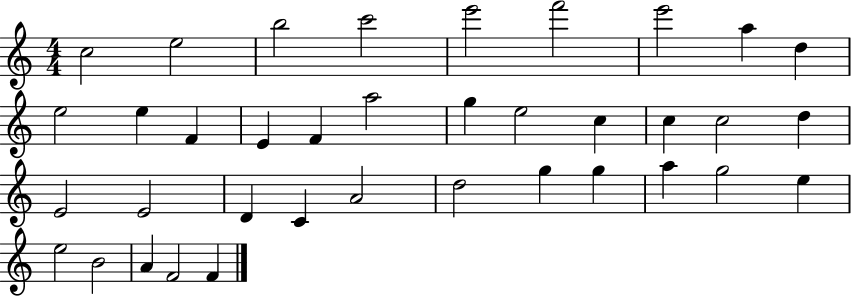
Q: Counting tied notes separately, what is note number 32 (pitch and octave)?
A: E5